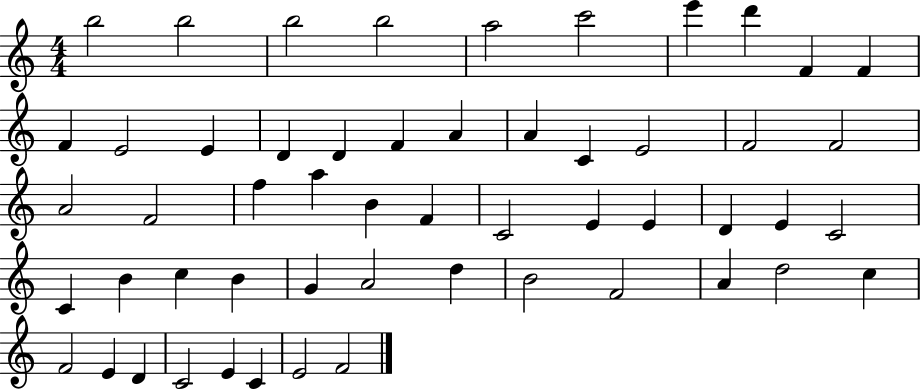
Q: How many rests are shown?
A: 0